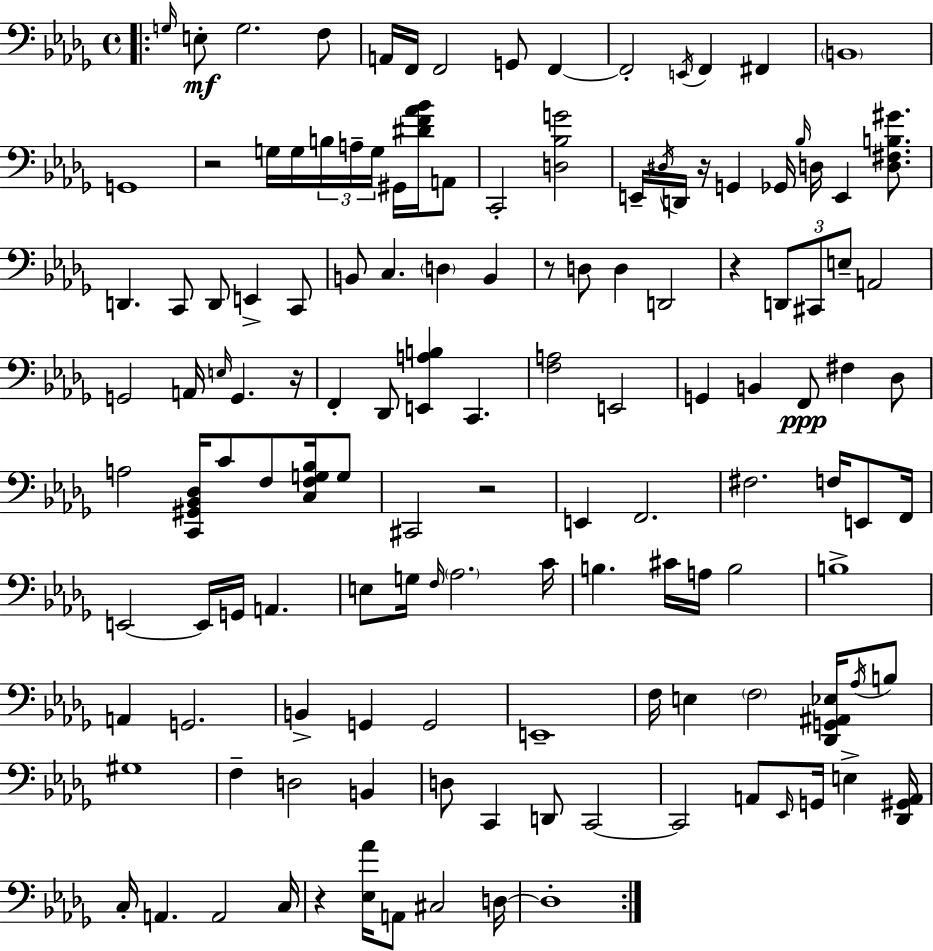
{G3/s} E3/e G3/h. F3/e A2/s F2/s F2/h G2/e F2/q F2/h {E2/s} F2/q F#2/q B2/w G2/w R/h G3/s G3/s 3(B3/s A3/s G3/s) G#2/s [D#4,F4,Ab4,Bb4]/s A2/e C2/h [D3,Bb3,G4]/h E2/s {D#3/s} D2/s R/s G2/q Gb2/s {Bb3/s} D3/s E2/q [D3,F#3,B3,G#4]/e. D2/q. C2/e D2/e E2/q C2/e B2/e C3/q. D3/q B2/q R/e D3/e D3/q D2/h R/q 3(D2/e C#2/e E3/e) A2/h G2/h A2/s {E3/s} G2/q. R/s F2/q Db2/e [E2,A3,B3]/q C2/q. [F3,A3]/h E2/h G2/q B2/q F2/e F#3/q Db3/e A3/h [C2,G#2,Bb2,Db3]/s C4/e F3/e [C3,F3,G3,Bb3]/s G3/e C#2/h R/h E2/q F2/h. F#3/h. F3/s E2/e F2/s E2/h E2/s G2/s A2/q. E3/e G3/s {F3/s} Ab3/h. C4/s B3/q. C#4/s A3/s B3/h B3/w A2/q G2/h. B2/q G2/q G2/h E2/w F3/s E3/q F3/h [Db2,G2,A#2,Eb3]/s {Ab3/s} B3/e G#3/w F3/q D3/h B2/q D3/e C2/q D2/e C2/h C2/h A2/e {Eb2/s} G2/s E3/q [Db2,G#2,A2]/s C3/s A2/q. A2/h C3/s R/q [Eb3,Ab4]/s A2/e C#3/h D3/s D3/w